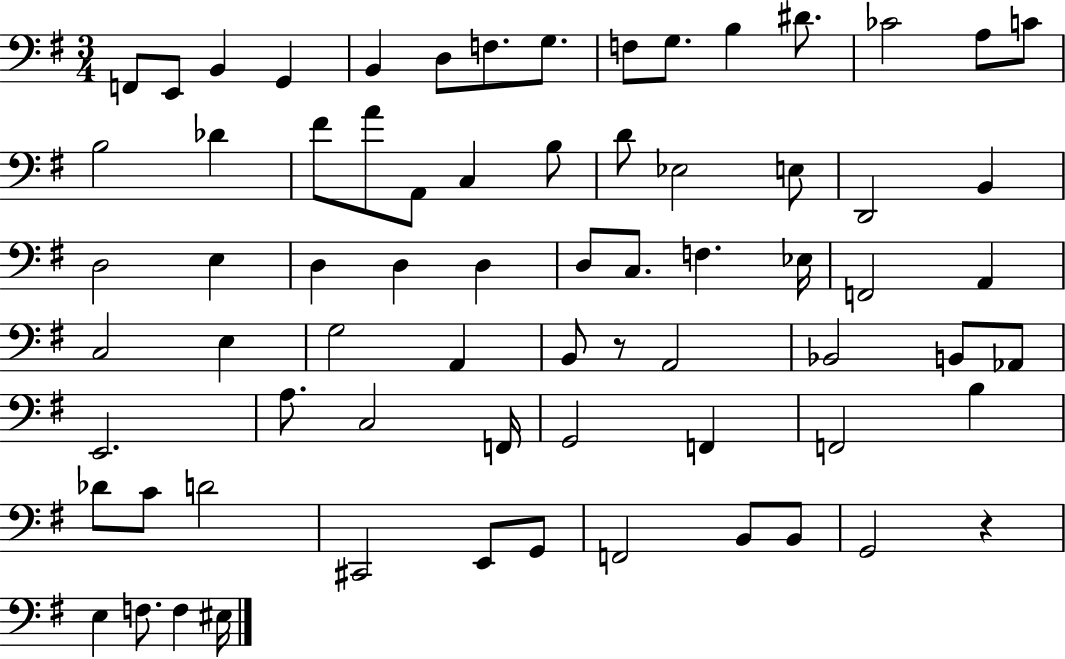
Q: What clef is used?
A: bass